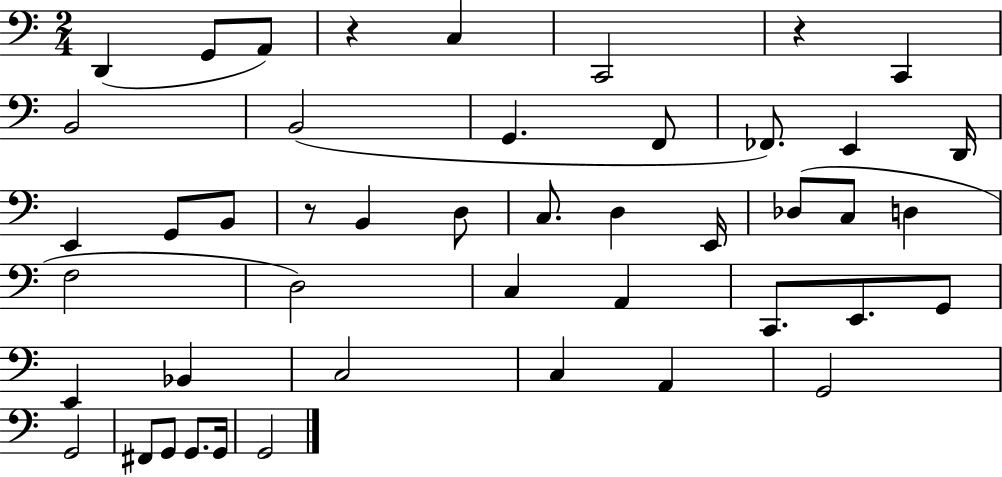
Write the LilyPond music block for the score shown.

{
  \clef bass
  \numericTimeSignature
  \time 2/4
  \key c \major
  d,4( g,8 a,8) | r4 c4 | c,2 | r4 c,4 | \break b,2 | b,2( | g,4. f,8 | fes,8.) e,4 d,16 | \break e,4 g,8 b,8 | r8 b,4 d8 | c8. d4 e,16 | des8( c8 d4 | \break f2 | d2) | c4 a,4 | c,8. e,8. g,8 | \break e,4 bes,4 | c2 | c4 a,4 | g,2 | \break g,2 | fis,8 g,8 g,8. g,16 | g,2 | \bar "|."
}